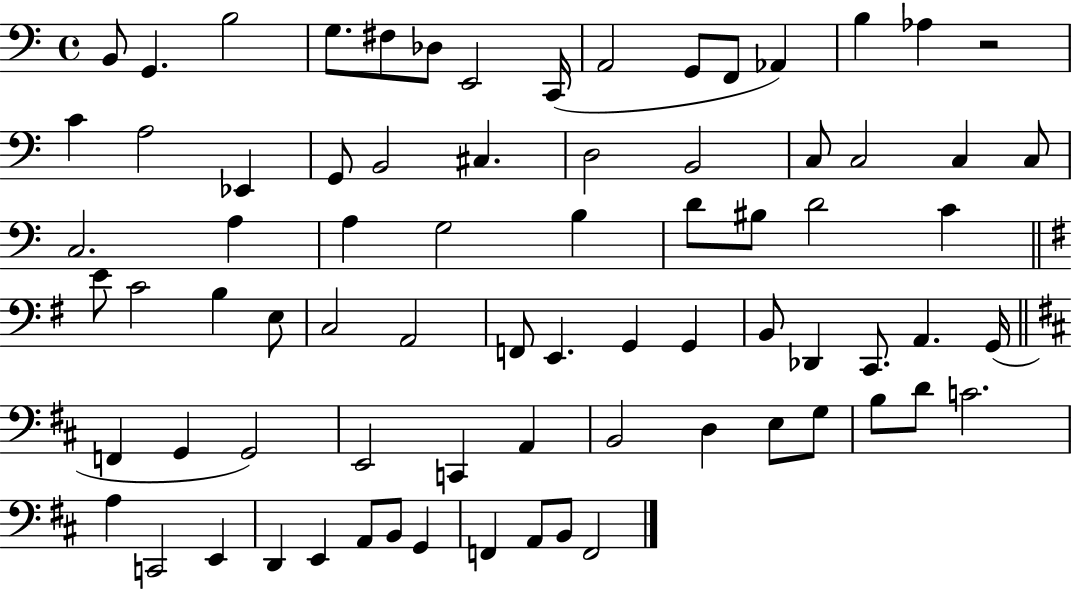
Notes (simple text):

B2/e G2/q. B3/h G3/e. F#3/e Db3/e E2/h C2/s A2/h G2/e F2/e Ab2/q B3/q Ab3/q R/h C4/q A3/h Eb2/q G2/e B2/h C#3/q. D3/h B2/h C3/e C3/h C3/q C3/e C3/h. A3/q A3/q G3/h B3/q D4/e B#3/e D4/h C4/q E4/e C4/h B3/q E3/e C3/h A2/h F2/e E2/q. G2/q G2/q B2/e Db2/q C2/e. A2/q. G2/s F2/q G2/q G2/h E2/h C2/q A2/q B2/h D3/q E3/e G3/e B3/e D4/e C4/h. A3/q C2/h E2/q D2/q E2/q A2/e B2/e G2/q F2/q A2/e B2/e F2/h